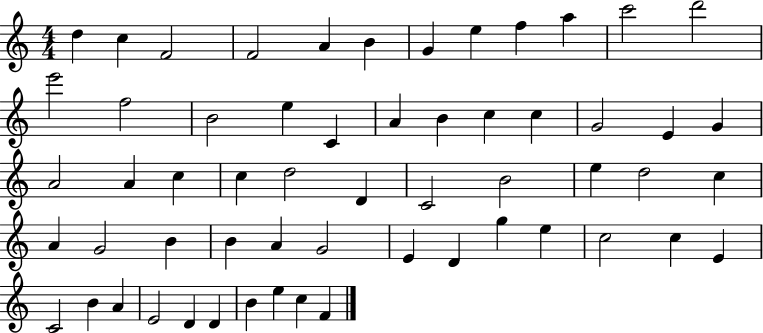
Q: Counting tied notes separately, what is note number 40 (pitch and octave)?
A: A4